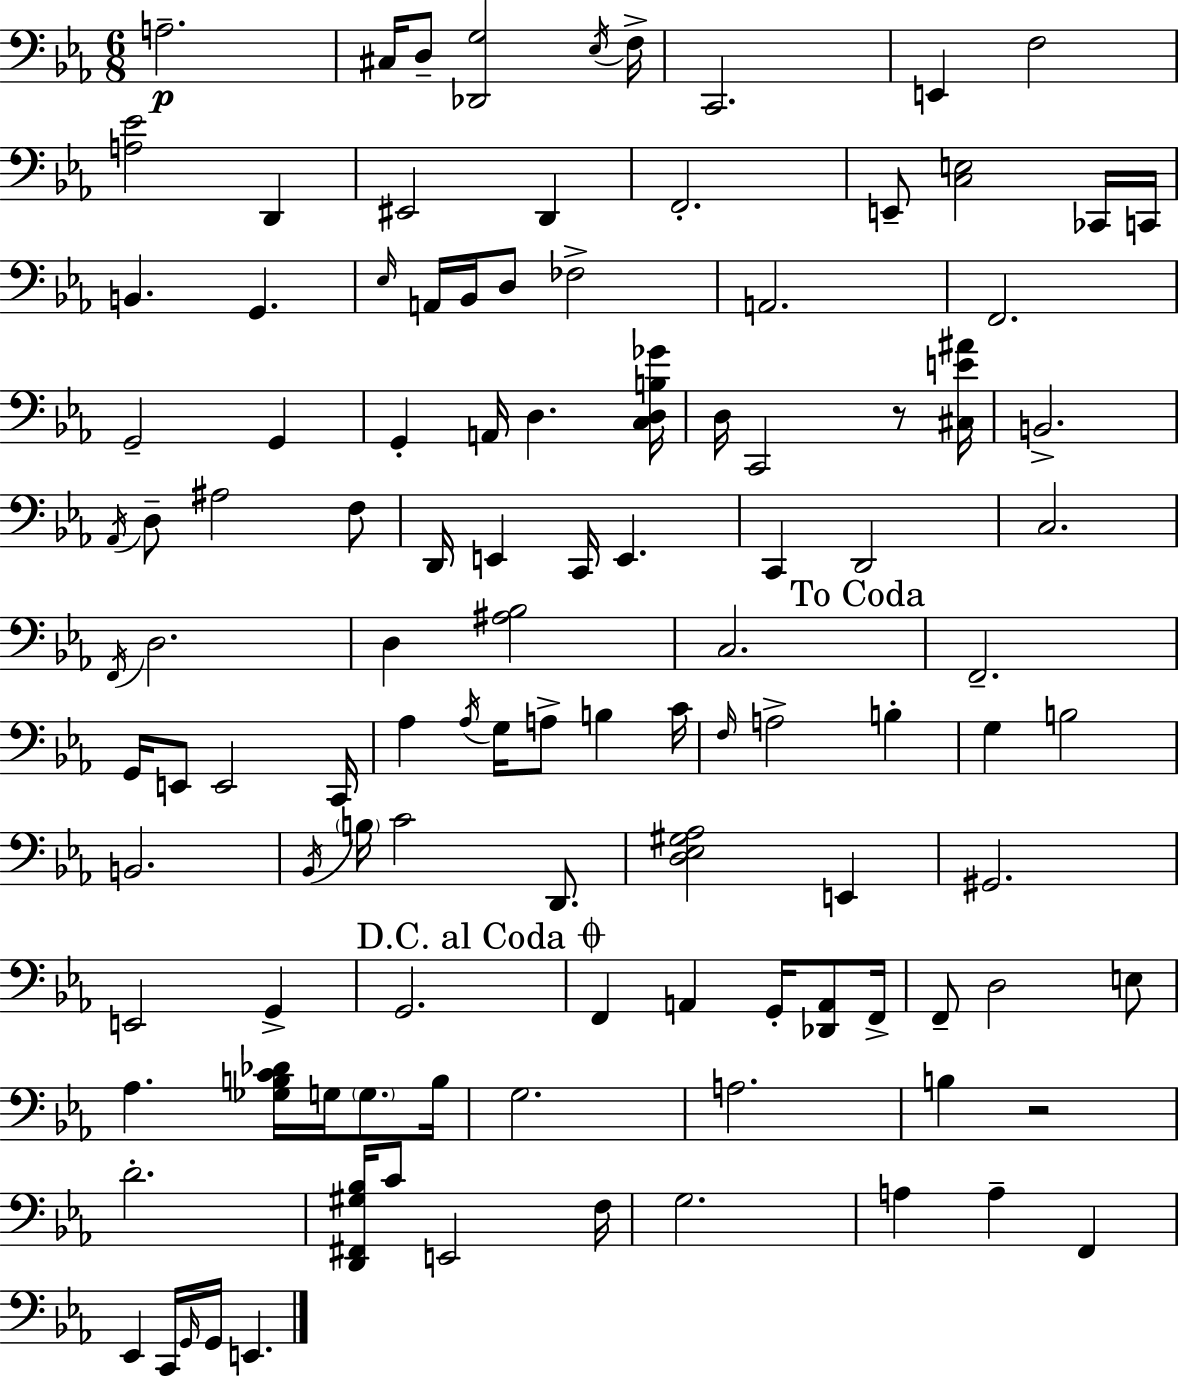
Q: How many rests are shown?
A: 2